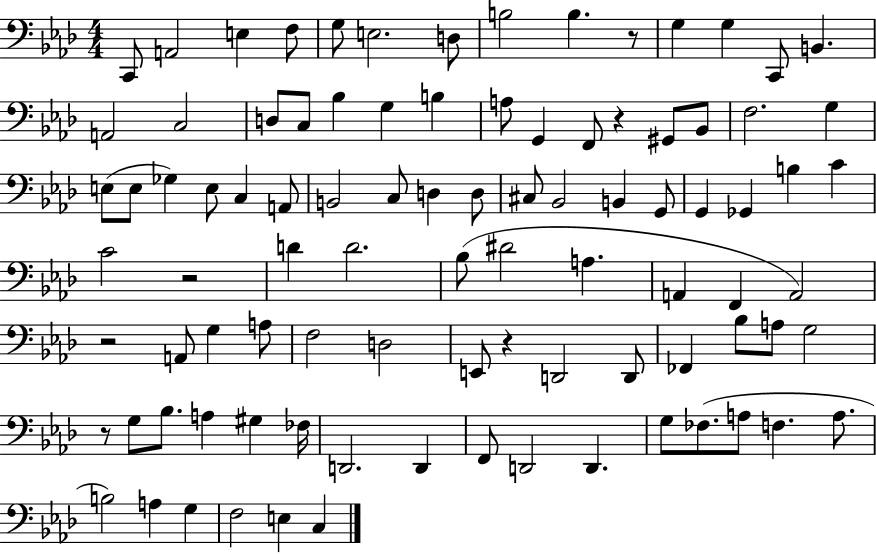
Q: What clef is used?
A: bass